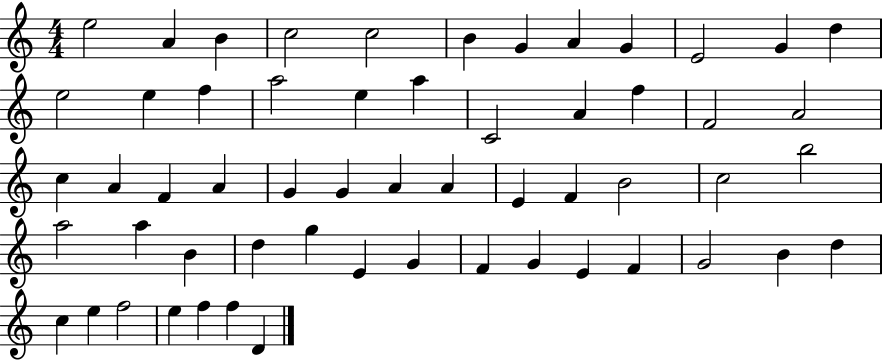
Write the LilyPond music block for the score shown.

{
  \clef treble
  \numericTimeSignature
  \time 4/4
  \key c \major
  e''2 a'4 b'4 | c''2 c''2 | b'4 g'4 a'4 g'4 | e'2 g'4 d''4 | \break e''2 e''4 f''4 | a''2 e''4 a''4 | c'2 a'4 f''4 | f'2 a'2 | \break c''4 a'4 f'4 a'4 | g'4 g'4 a'4 a'4 | e'4 f'4 b'2 | c''2 b''2 | \break a''2 a''4 b'4 | d''4 g''4 e'4 g'4 | f'4 g'4 e'4 f'4 | g'2 b'4 d''4 | \break c''4 e''4 f''2 | e''4 f''4 f''4 d'4 | \bar "|."
}